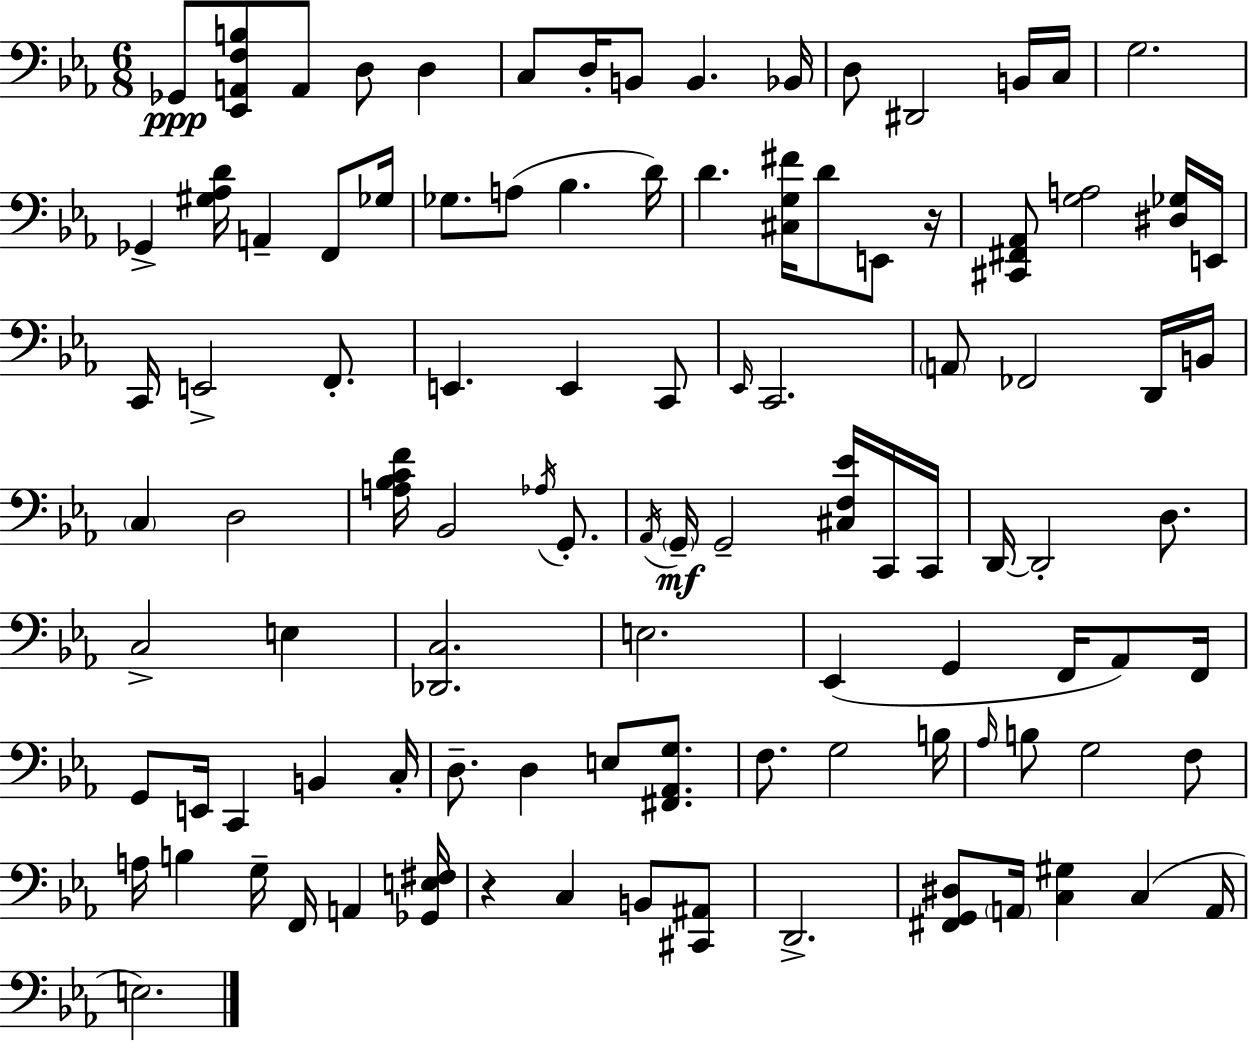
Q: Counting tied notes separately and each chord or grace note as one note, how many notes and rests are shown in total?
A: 102